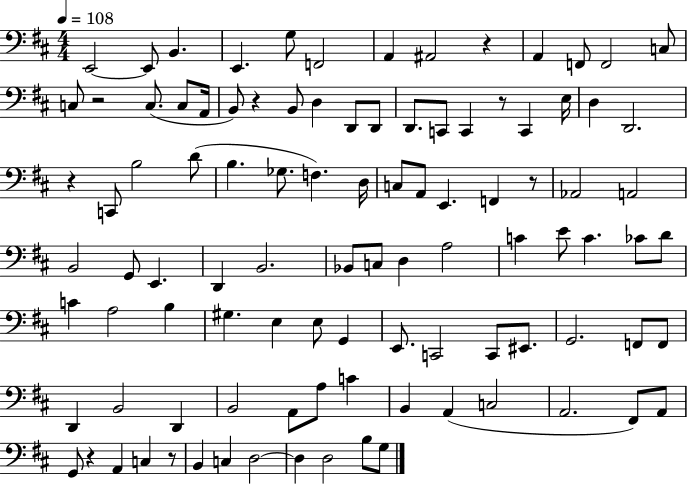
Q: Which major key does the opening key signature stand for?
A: D major